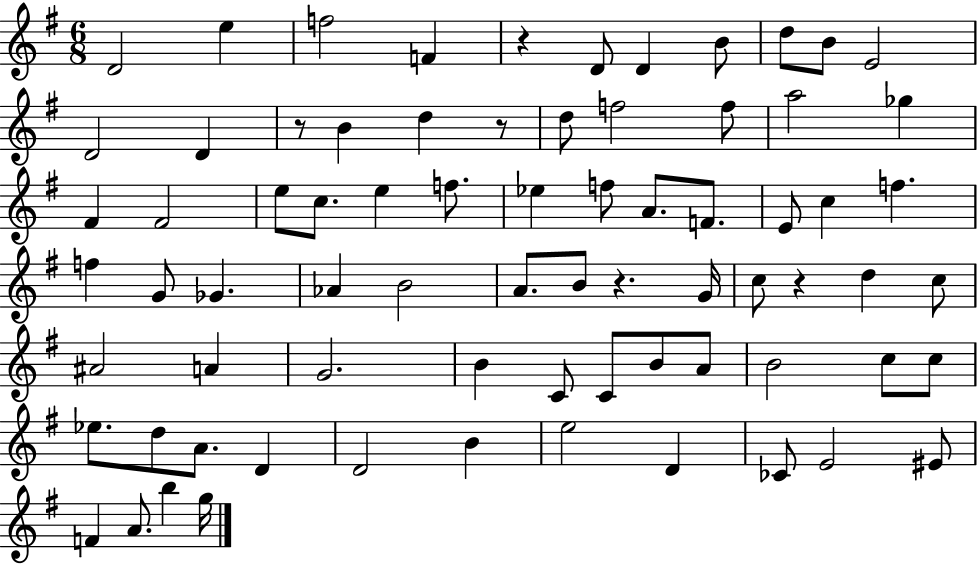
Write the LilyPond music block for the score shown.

{
  \clef treble
  \numericTimeSignature
  \time 6/8
  \key g \major
  d'2 e''4 | f''2 f'4 | r4 d'8 d'4 b'8 | d''8 b'8 e'2 | \break d'2 d'4 | r8 b'4 d''4 r8 | d''8 f''2 f''8 | a''2 ges''4 | \break fis'4 fis'2 | e''8 c''8. e''4 f''8. | ees''4 f''8 a'8. f'8. | e'8 c''4 f''4. | \break f''4 g'8 ges'4. | aes'4 b'2 | a'8. b'8 r4. g'16 | c''8 r4 d''4 c''8 | \break ais'2 a'4 | g'2. | b'4 c'8 c'8 b'8 a'8 | b'2 c''8 c''8 | \break ees''8. d''8 a'8. d'4 | d'2 b'4 | e''2 d'4 | ces'8 e'2 eis'8 | \break f'4 a'8. b''4 g''16 | \bar "|."
}